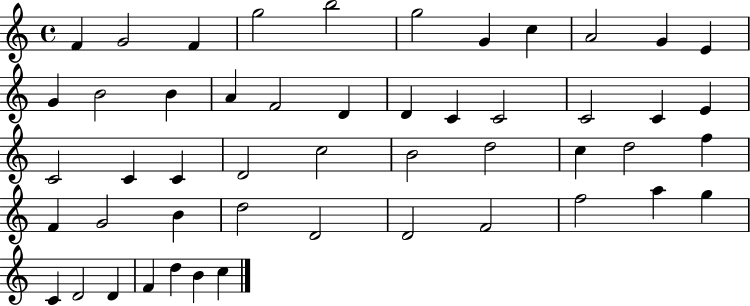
F4/q G4/h F4/q G5/h B5/h G5/h G4/q C5/q A4/h G4/q E4/q G4/q B4/h B4/q A4/q F4/h D4/q D4/q C4/q C4/h C4/h C4/q E4/q C4/h C4/q C4/q D4/h C5/h B4/h D5/h C5/q D5/h F5/q F4/q G4/h B4/q D5/h D4/h D4/h F4/h F5/h A5/q G5/q C4/q D4/h D4/q F4/q D5/q B4/q C5/q